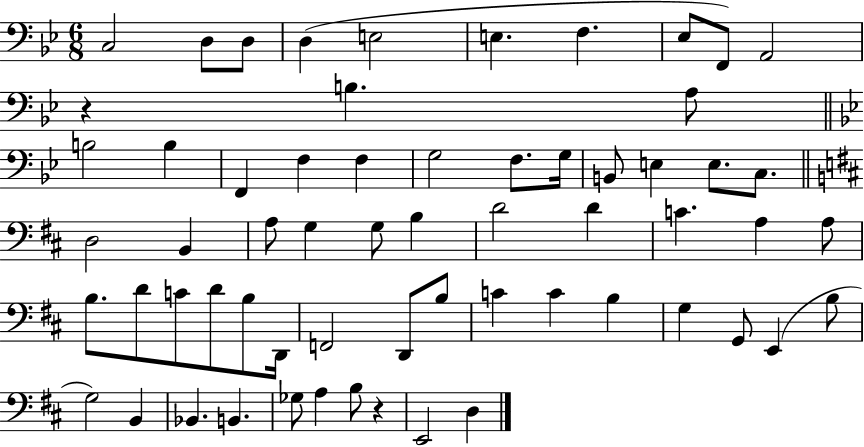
{
  \clef bass
  \numericTimeSignature
  \time 6/8
  \key bes \major
  c2 d8 d8 | d4( e2 | e4. f4. | ees8 f,8) a,2 | \break r4 b4. a8 | \bar "||" \break \key bes \major b2 b4 | f,4 f4 f4 | g2 f8. g16 | b,8 e4 e8. c8. | \break \bar "||" \break \key d \major d2 b,4 | a8 g4 g8 b4 | d'2 d'4 | c'4. a4 a8 | \break b8. d'8 c'8 d'8 b8 d,16 | f,2 d,8 b8 | c'4 c'4 b4 | g4 g,8 e,4( b8 | \break g2) b,4 | bes,4. b,4. | ges8 a4 b8 r4 | e,2 d4 | \break \bar "|."
}